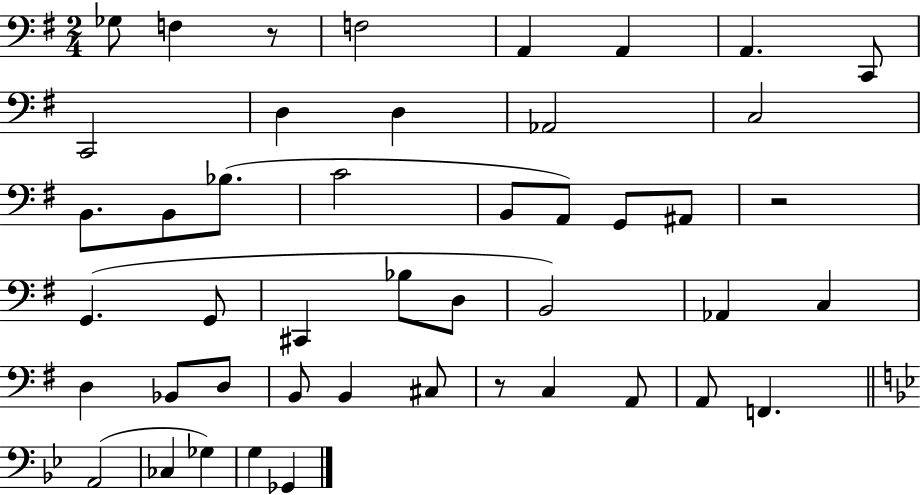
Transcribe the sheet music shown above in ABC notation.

X:1
T:
M:2/4
L:1/8
K:G clef=bass
_G, =F,2 z | =F,4 | A,,2 A,,2 | A,,3 C,, |
C,,4 | D,2 D,2 | _A,,4 | C,4 |
B,,3/2 B,, (_B,3/2 | C4 | B,, A,,) G,, ^A,, | z4 |
(G,,3 G,, | ^C,,2 _B, D, | B,,4) | _A,,2 C,2 |
D,2 _B,, D, | B,, B,,2 ^C, | z C,2 A,, | A,, =F,,3 ||
K:Bb clef=bass
(A,,4 | _C,2 _G,2) | G,2 _G,,2 |]